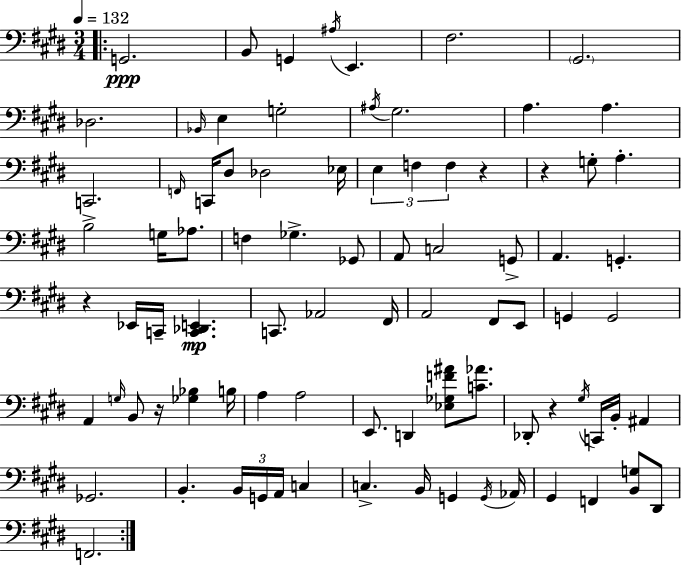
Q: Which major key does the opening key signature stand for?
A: E major